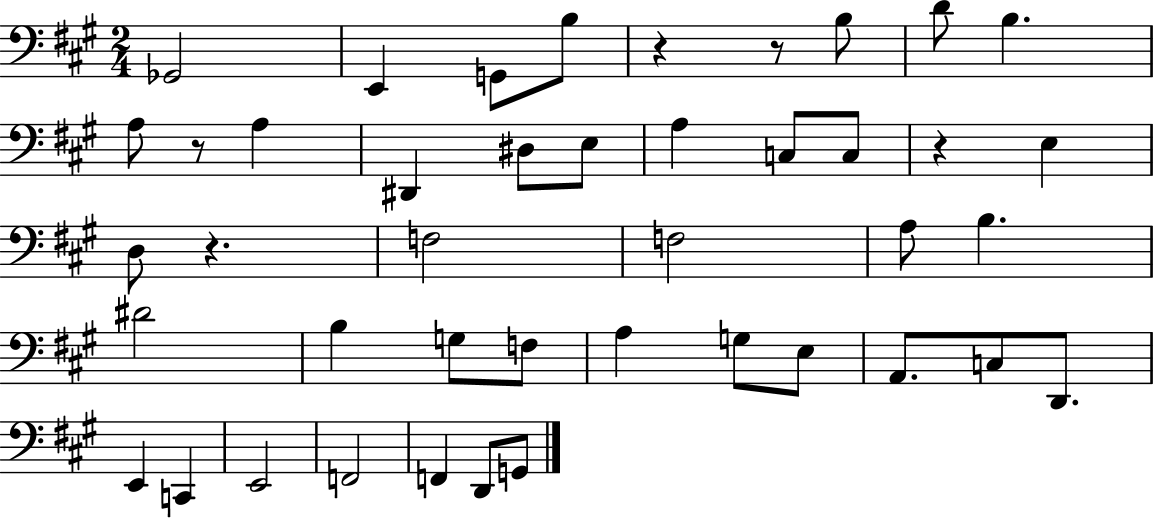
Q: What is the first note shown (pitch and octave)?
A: Gb2